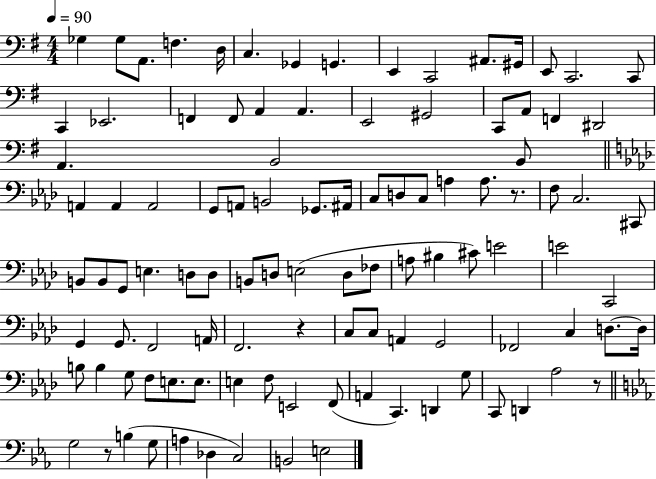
Gb3/q Gb3/e A2/e. F3/q. D3/s C3/q. Gb2/q G2/q. E2/q C2/h A#2/e. G#2/s E2/e C2/h. C2/e C2/q Eb2/h. F2/q F2/e A2/q A2/q. E2/h G#2/h C2/e A2/e F2/q D#2/h A2/q. B2/h B2/e A2/q A2/q A2/h G2/e A2/e B2/h Gb2/e. A#2/s C3/e D3/e C3/e A3/q A3/e. R/e. F3/e C3/h. C#2/e B2/e B2/e G2/e E3/q. D3/e D3/e B2/e D3/e E3/h D3/e Fb3/e A3/e B#3/q C#4/e E4/h E4/h C2/h G2/q G2/e. F2/h A2/s F2/h. R/q C3/e C3/e A2/q G2/h Fb2/h C3/q D3/e. D3/s B3/e B3/q G3/e F3/e E3/e. E3/e. E3/q F3/e E2/h F2/e A2/q C2/q. D2/q G3/e C2/e D2/q Ab3/h R/e G3/h R/e B3/q G3/e A3/q Db3/q C3/h B2/h E3/h